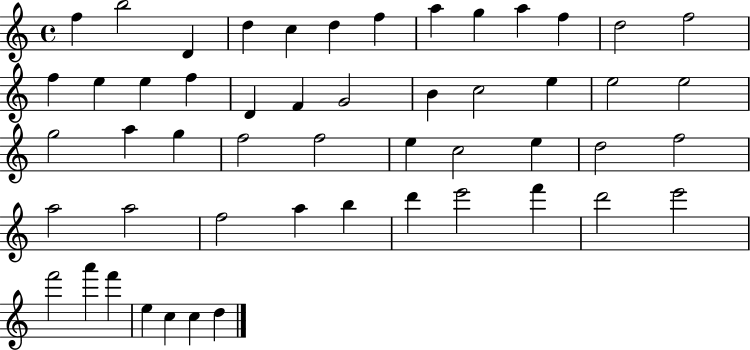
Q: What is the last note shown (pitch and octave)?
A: D5